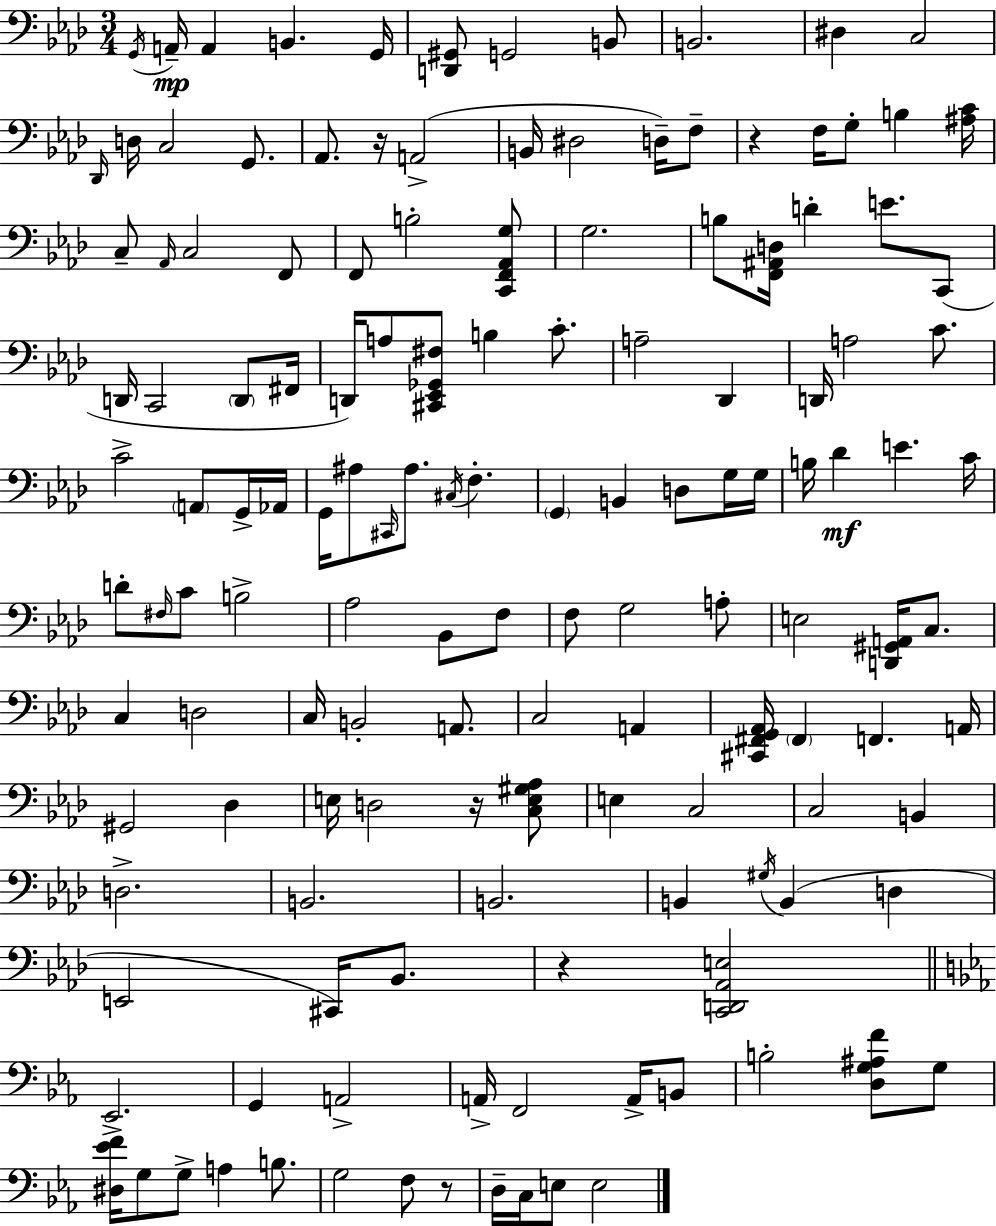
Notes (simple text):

{G2/s} A2/s A2/q B2/q. G2/s [D2,G#2]/e G2/h B2/e B2/h. D#3/q C3/h {Db2/s} D3/s C3/h G2/e. Ab2/e. R/s A2/h B2/s D#3/h D3/s F3/e R/q F3/s G3/e B3/q [A#3,C4]/s C3/e {Ab2/s} C3/h F2/e F2/e B3/h [C2,F2,Ab2,G3]/e G3/h. B3/e [F2,A#2,D3]/s D4/q E4/e. C2/e D2/s C2/h D2/e F#2/s D2/s A3/e [C#2,Eb2,Gb2,F#3]/e B3/q C4/e. A3/h Db2/q D2/s A3/h C4/e. C4/h A2/e G2/s Ab2/s G2/s A#3/e {C#2/s} A#3/e. {C#3/s} F3/q. G2/q B2/q D3/e G3/s G3/s B3/s Db4/q E4/q. C4/s D4/e {F#3/s} C4/e B3/h Ab3/h Bb2/e F3/e F3/e G3/h A3/e E3/h [D2,G#2,A2]/s C3/e. C3/q D3/h C3/s B2/h A2/e. C3/h A2/q [C#2,F#2,G2,Ab2]/s F#2/q F2/q. A2/s G#2/h Db3/q E3/s D3/h R/s [C3,E3,G#3,Ab3]/e E3/q C3/h C3/h B2/q D3/h. B2/h. B2/h. B2/q {G#3/s} B2/q D3/q E2/h C#2/s Bb2/e. R/q [C2,D2,Ab2,E3]/h Eb2/h. G2/q A2/h A2/s F2/h A2/s B2/e B3/h [D3,G3,A#3,F4]/e G3/e [D#3,Eb4,F4]/s G3/e G3/e A3/q B3/e. G3/h F3/e R/e D3/s C3/s E3/e E3/h